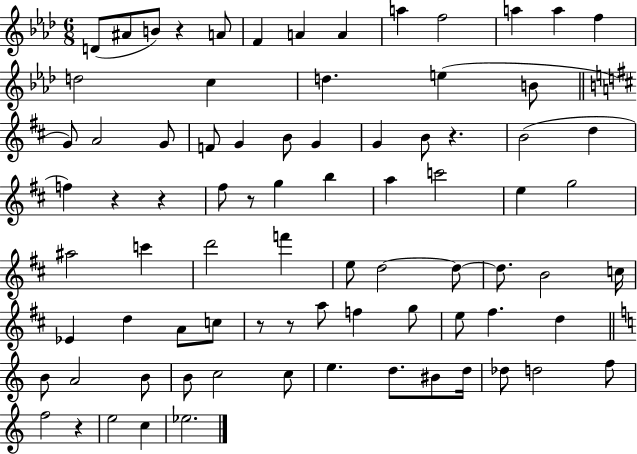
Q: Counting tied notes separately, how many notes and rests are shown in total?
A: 81